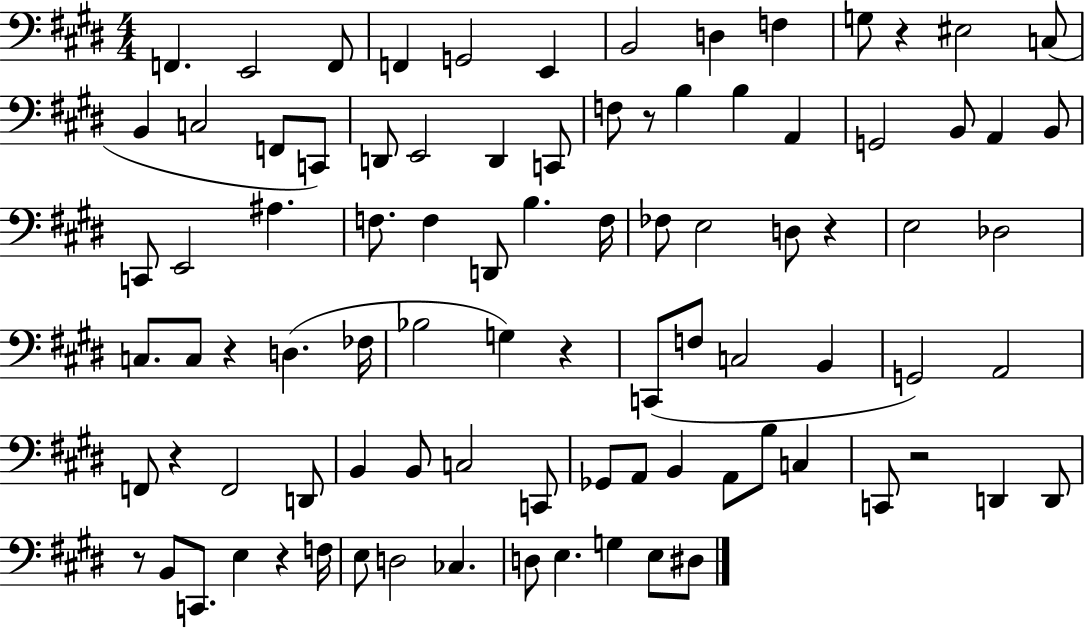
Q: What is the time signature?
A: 4/4